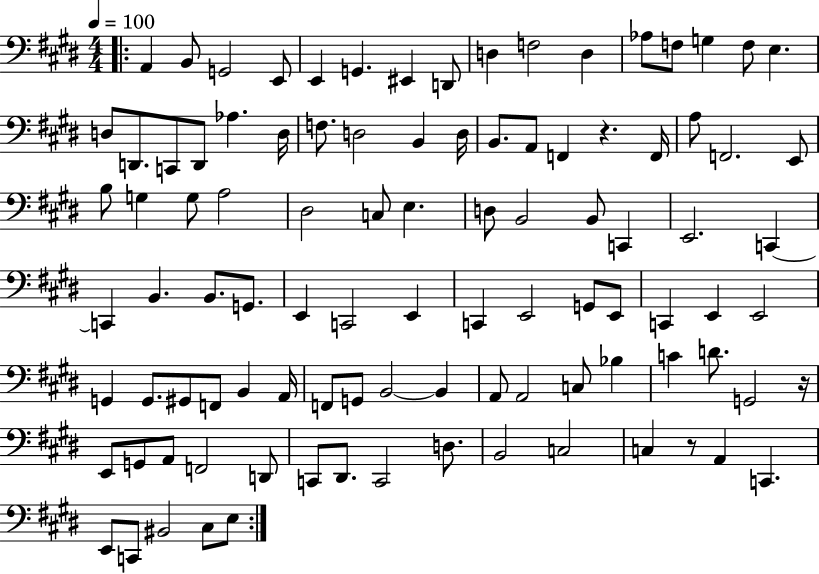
{
  \clef bass
  \numericTimeSignature
  \time 4/4
  \key e \major
  \tempo 4 = 100
  \repeat volta 2 { \bar ".|:" a,4 b,8 g,2 e,8 | e,4 g,4. eis,4 d,8 | d4 f2 d4 | aes8 f8 g4 f8 e4. | \break d8 d,8. c,8 d,8 aes4. d16 | f8. d2 b,4 d16 | b,8. a,8 f,4 r4. f,16 | a8 f,2. e,8 | \break b8 g4 g8 a2 | dis2 c8 e4. | d8 b,2 b,8 c,4 | e,2. c,4~ | \break c,4 b,4. b,8. g,8. | e,4 c,2 e,4 | c,4 e,2 g,8 e,8 | c,4 e,4 e,2 | \break g,4 g,8. gis,8 f,8 b,4 a,16 | f,8 g,8 b,2~ b,4 | a,8 a,2 c8 bes4 | c'4 d'8. g,2 r16 | \break e,8 g,8 a,8 f,2 d,8 | c,8 dis,8. c,2 d8. | b,2 c2 | c4 r8 a,4 c,4. | \break e,8 c,8 bis,2 cis8 e8 | }
}